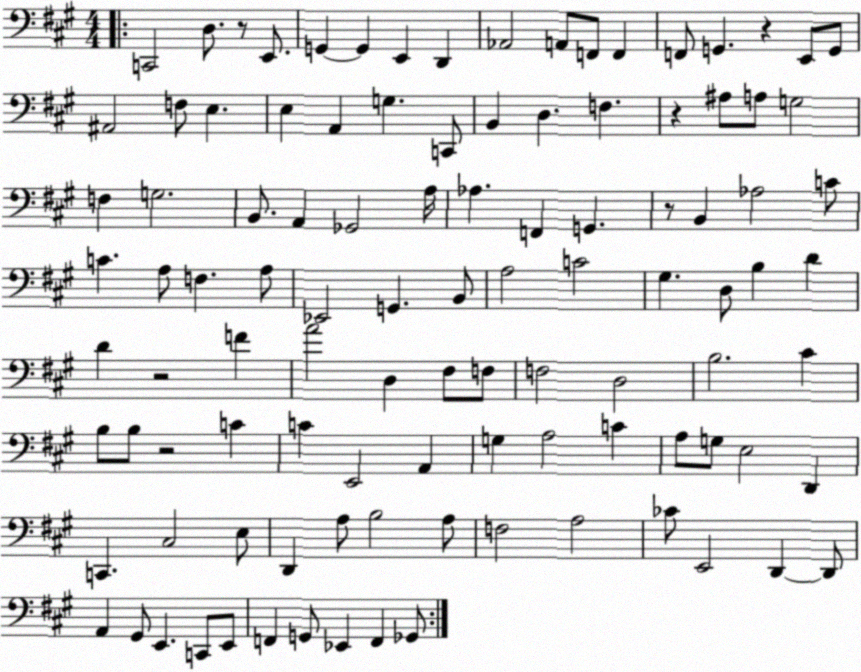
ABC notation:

X:1
T:
M:4/4
L:1/8
K:A clef=bass
|: =C,,4 D,3/2 z E,,3/2 | =G,,2- =G,,2 E,,2 D,,2 | _A,,4 =A,, =F,, =F,,2 | =F,, =G,,3 z2 E,, =G,, |
^A,,4 =F, E,3 | E,2 A,,2 =G,3 =C,, | B,,2 D,3 =F,3 | z2 ^A, =A, =G,4 |
=F,2 =G,6 | B,,3/2 A,,2 _G,,4 A,/2 | _A,3 =F,,2 =G,,3 | z B,,2 _A,4 =C |
=C3 A, =F,3 A, | _E,,4 =G,,3 B,, | A,4 =C4 | G,3 D, B,2 D2 |
D2 z4 =F2 | A4 D,2 F, =F, | =F,4 D,4 | B,6 C2 |
B, B, z4 =C2 | =C2 E,,4 A,,2 | =G,2 A,4 =C2 | A, =G, E,4 D,,2 |
=C,,3 ^C,4 E, | D,,2 A, B,4 A, | =F,4 A,4 | _C E,,4 D,,2- D,, |
A,,2 G,, E,,3 =C,, E,, | =F,,2 =G,, _E,,2 =F,,2 _G,, :|